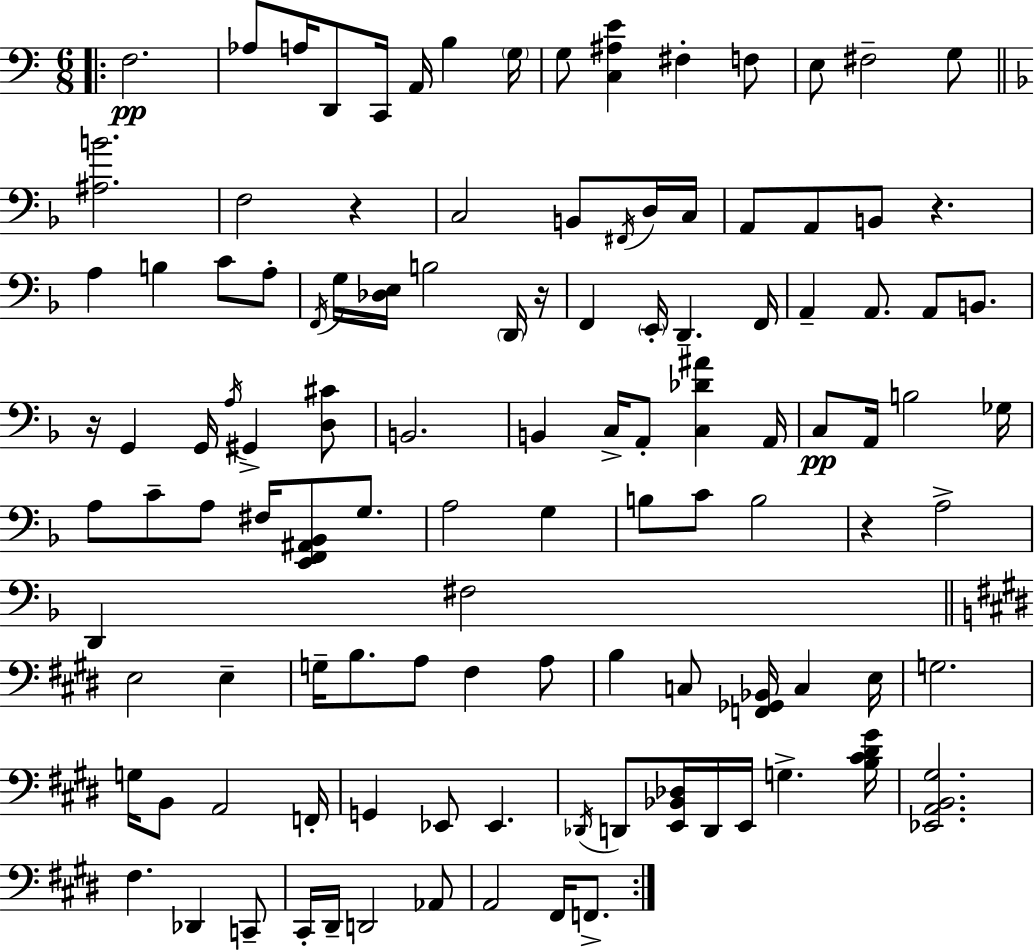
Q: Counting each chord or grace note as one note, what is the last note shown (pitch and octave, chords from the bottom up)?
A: F2